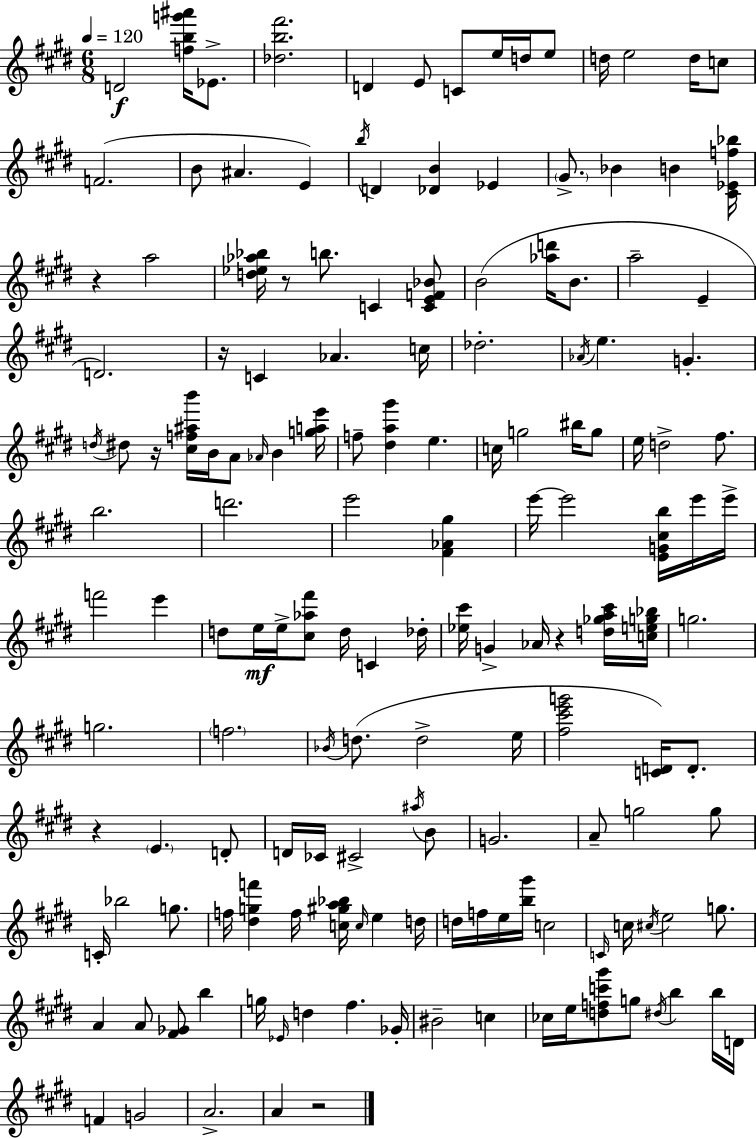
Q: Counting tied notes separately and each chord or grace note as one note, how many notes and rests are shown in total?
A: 156